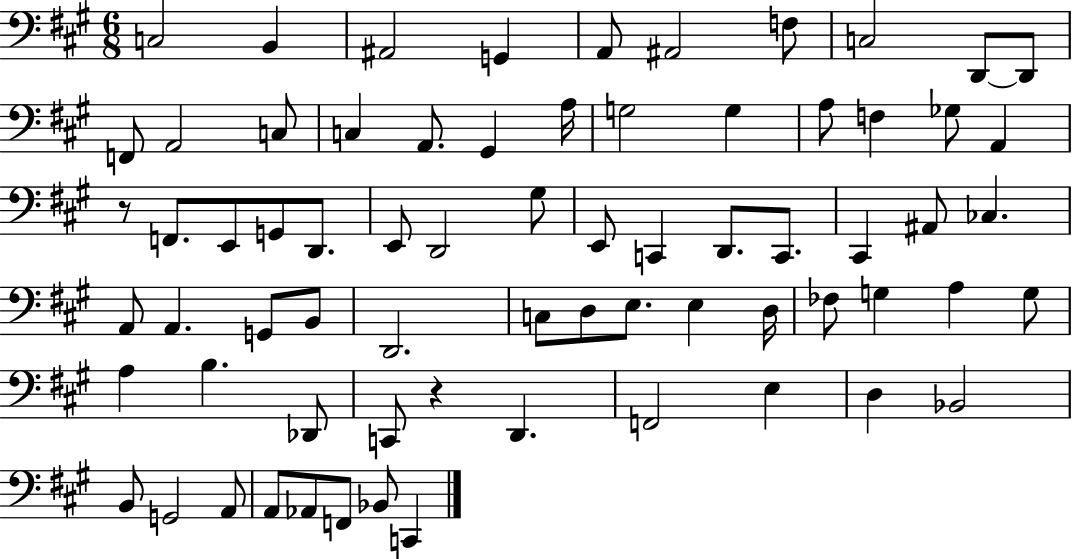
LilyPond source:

{
  \clef bass
  \numericTimeSignature
  \time 6/8
  \key a \major
  c2 b,4 | ais,2 g,4 | a,8 ais,2 f8 | c2 d,8~ d,8 | \break f,8 a,2 c8 | c4 a,8. gis,4 a16 | g2 g4 | a8 f4 ges8 a,4 | \break r8 f,8. e,8 g,8 d,8. | e,8 d,2 gis8 | e,8 c,4 d,8. c,8. | cis,4 ais,8 ces4. | \break a,8 a,4. g,8 b,8 | d,2. | c8 d8 e8. e4 d16 | fes8 g4 a4 g8 | \break a4 b4. des,8 | c,8 r4 d,4. | f,2 e4 | d4 bes,2 | \break b,8 g,2 a,8 | a,8 aes,8 f,8 bes,8 c,4 | \bar "|."
}